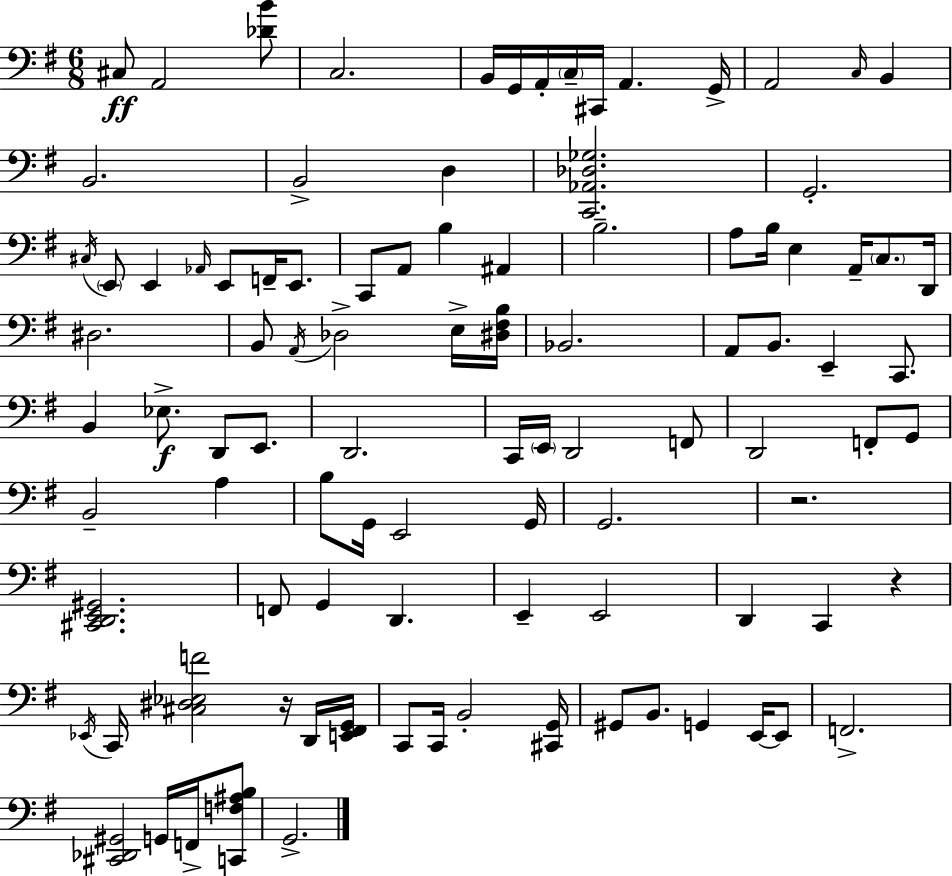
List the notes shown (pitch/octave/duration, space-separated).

C#3/e A2/h [Db4,B4]/e C3/h. B2/s G2/s A2/s C3/s C#2/s A2/q. G2/s A2/h {C3/s} B2/q B2/h. B2/h D3/q [C2,Ab2,Db3,Gb3]/h. G2/h. {C#3/s} E2/e E2/q {Ab2/s} E2/e F2/s E2/e. C2/e A2/e B3/q A#2/q B3/h. A3/e B3/s E3/q A2/s C3/e. D2/s D#3/h. B2/e {A2/s} Db3/h E3/s [D#3,F#3,B3]/s Bb2/h. A2/e B2/e. E2/q C2/e. B2/q Eb3/e. D2/e E2/e. D2/h. C2/s E2/s D2/h F2/e D2/h F2/e G2/e B2/h A3/q B3/e G2/s E2/h G2/s G2/h. R/h. [C#2,D2,E2,G#2]/h. F2/e G2/q D2/q. E2/q E2/h D2/q C2/q R/q {Eb2/s} C2/s [C#3,D#3,Eb3,F4]/h R/s D2/s [E2,F#2,G2]/s C2/e C2/s B2/h [C#2,G2]/s G#2/e B2/e. G2/q E2/s E2/e F2/h. [C#2,Db2,G#2]/h G2/s F2/s [C2,F3,A#3,B3]/e G2/h.